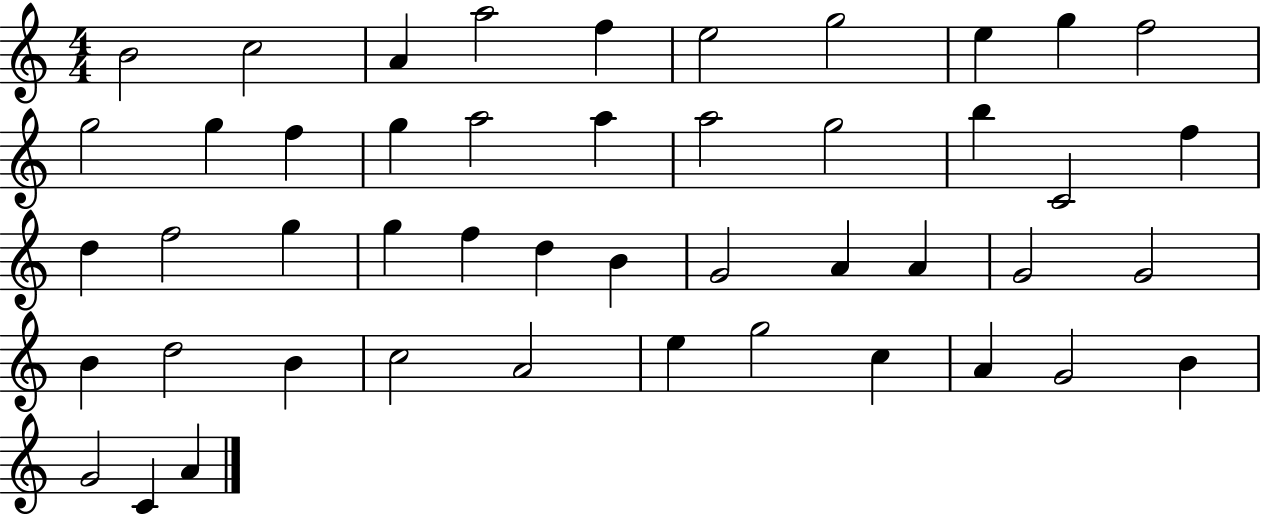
B4/h C5/h A4/q A5/h F5/q E5/h G5/h E5/q G5/q F5/h G5/h G5/q F5/q G5/q A5/h A5/q A5/h G5/h B5/q C4/h F5/q D5/q F5/h G5/q G5/q F5/q D5/q B4/q G4/h A4/q A4/q G4/h G4/h B4/q D5/h B4/q C5/h A4/h E5/q G5/h C5/q A4/q G4/h B4/q G4/h C4/q A4/q